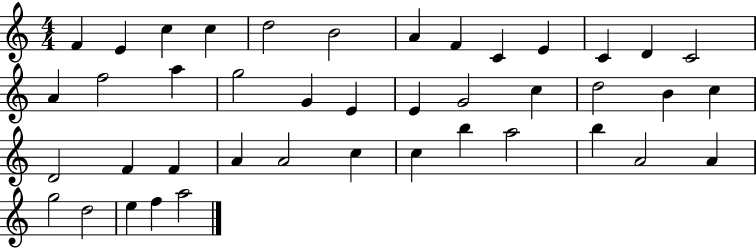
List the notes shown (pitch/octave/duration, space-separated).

F4/q E4/q C5/q C5/q D5/h B4/h A4/q F4/q C4/q E4/q C4/q D4/q C4/h A4/q F5/h A5/q G5/h G4/q E4/q E4/q G4/h C5/q D5/h B4/q C5/q D4/h F4/q F4/q A4/q A4/h C5/q C5/q B5/q A5/h B5/q A4/h A4/q G5/h D5/h E5/q F5/q A5/h